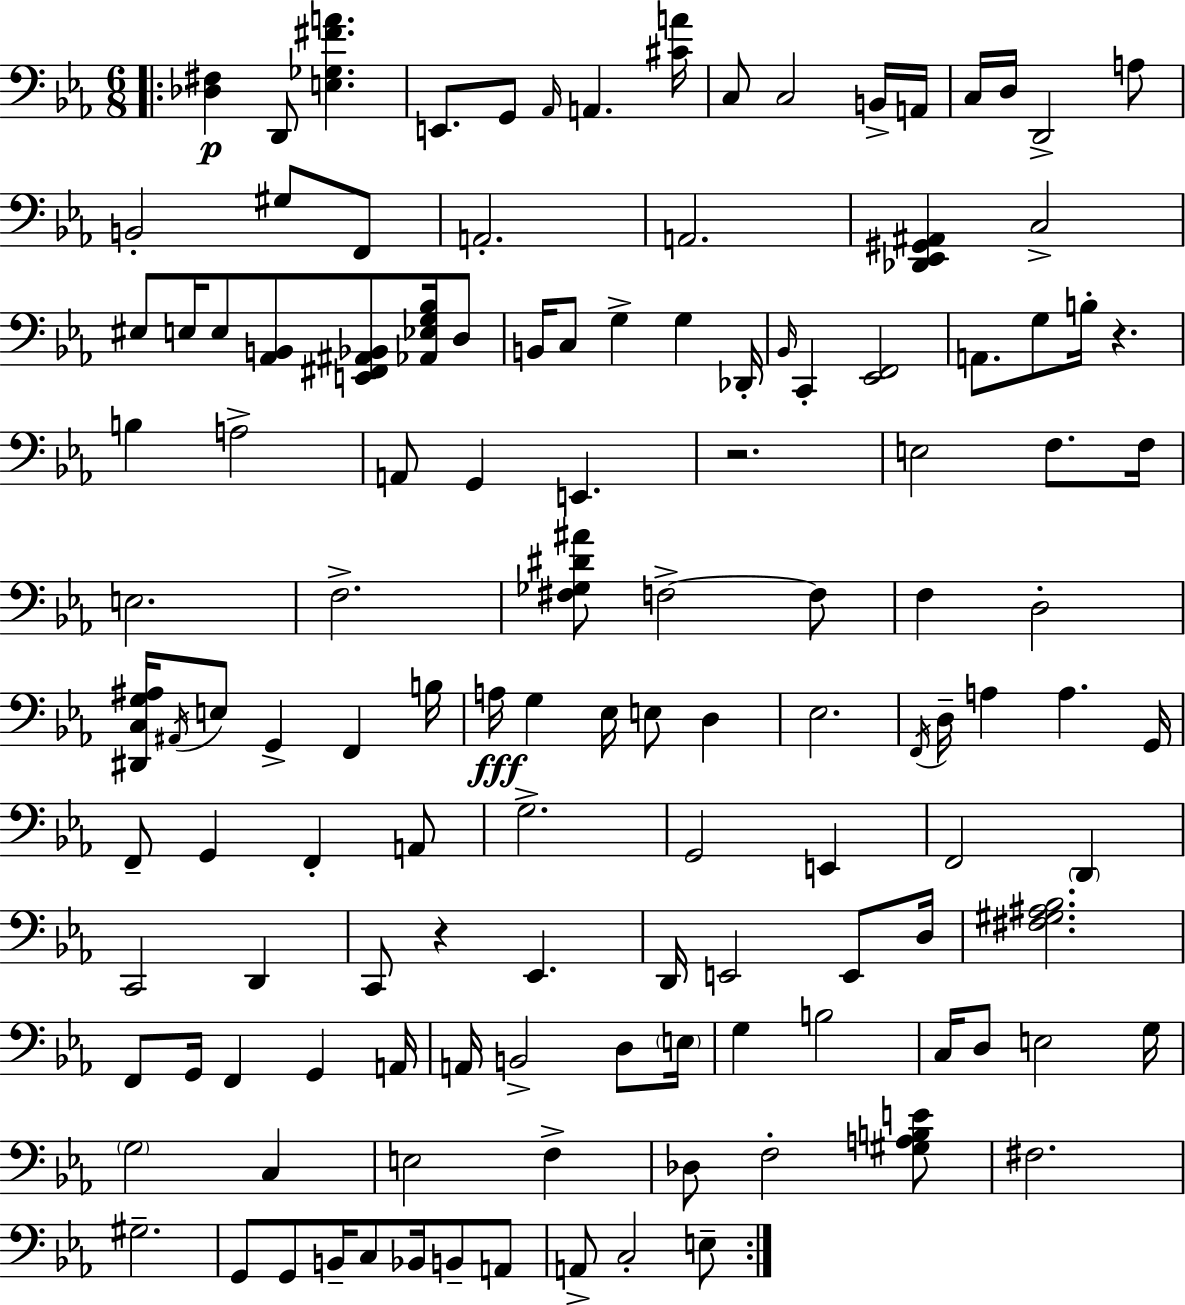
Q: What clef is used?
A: bass